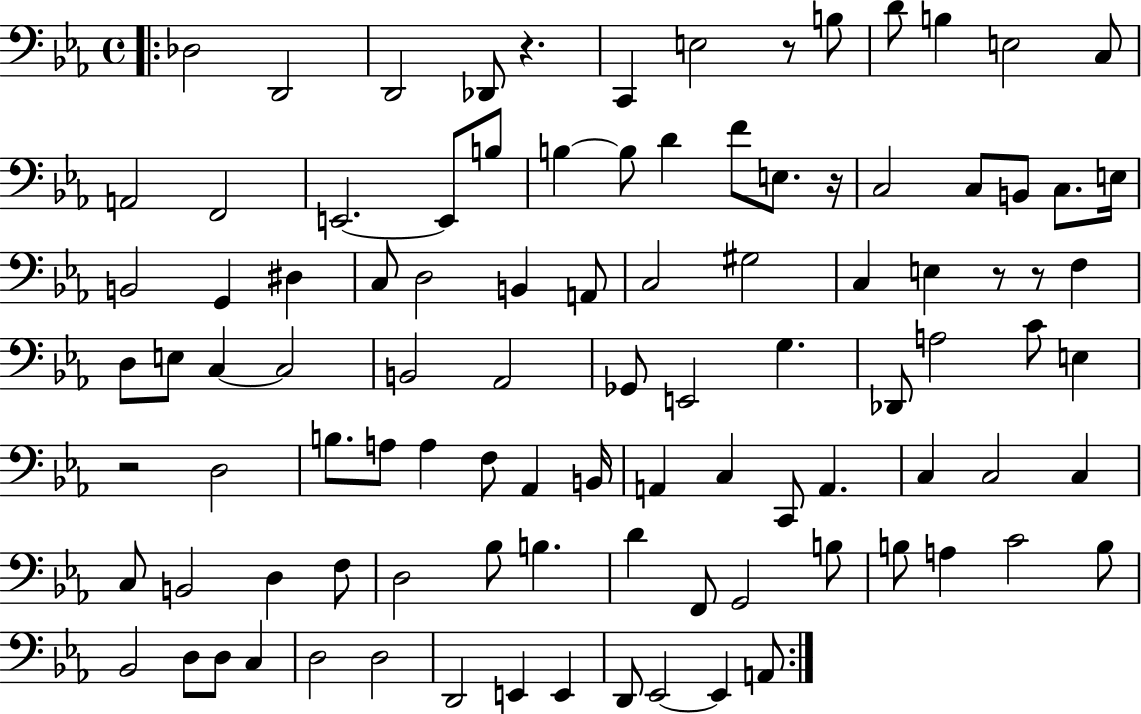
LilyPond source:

{
  \clef bass
  \time 4/4
  \defaultTimeSignature
  \key ees \major
  \repeat volta 2 { \bar ".|:" des2 d,2 | d,2 des,8 r4. | c,4 e2 r8 b8 | d'8 b4 e2 c8 | \break a,2 f,2 | e,2.~ e,8 b8 | b4~ b8 d'4 f'8 e8. r16 | c2 c8 b,8 c8. e16 | \break b,2 g,4 dis4 | c8 d2 b,4 a,8 | c2 gis2 | c4 e4 r8 r8 f4 | \break d8 e8 c4~ c2 | b,2 aes,2 | ges,8 e,2 g4. | des,8 a2 c'8 e4 | \break r2 d2 | b8. a8 a4 f8 aes,4 b,16 | a,4 c4 c,8 a,4. | c4 c2 c4 | \break c8 b,2 d4 f8 | d2 bes8 b4. | d'4 f,8 g,2 b8 | b8 a4 c'2 b8 | \break bes,2 d8 d8 c4 | d2 d2 | d,2 e,4 e,4 | d,8 ees,2~ ees,4 a,8 | \break }
}